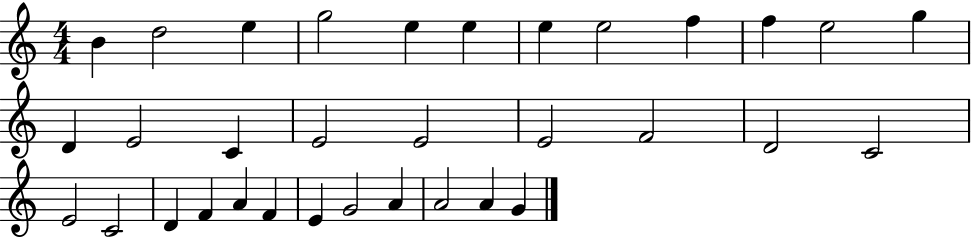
X:1
T:
M:4/4
L:1/8
K:C
B2 d4 e2 | g4 e2 e2 | e2 e4 f2 | f2 e4 g2 |
D2 E4 C2 | E4 E4 | E4 F4 | D4 C4 |
E4 C4 | D2 F2 A2 F2 | E2 G4 A2 | A4 A2 G2 |]